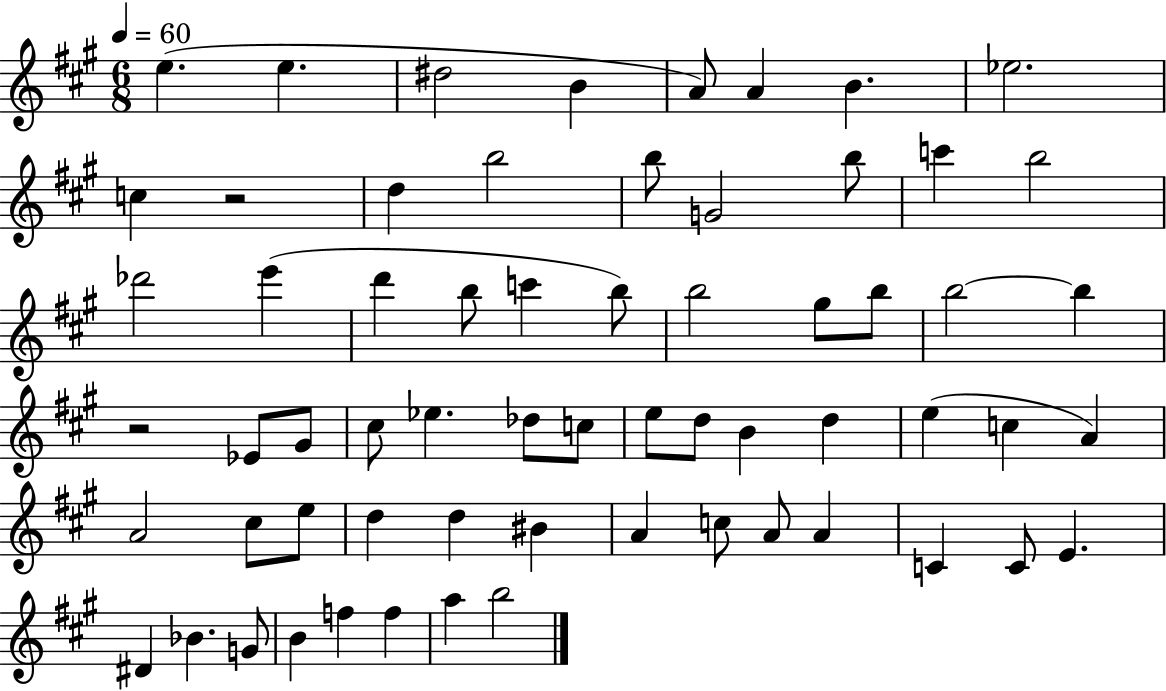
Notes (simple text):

E5/q. E5/q. D#5/h B4/q A4/e A4/q B4/q. Eb5/h. C5/q R/h D5/q B5/h B5/e G4/h B5/e C6/q B5/h Db6/h E6/q D6/q B5/e C6/q B5/e B5/h G#5/e B5/e B5/h B5/q R/h Eb4/e G#4/e C#5/e Eb5/q. Db5/e C5/e E5/e D5/e B4/q D5/q E5/q C5/q A4/q A4/h C#5/e E5/e D5/q D5/q B#4/q A4/q C5/e A4/e A4/q C4/q C4/e E4/q. D#4/q Bb4/q. G4/e B4/q F5/q F5/q A5/q B5/h